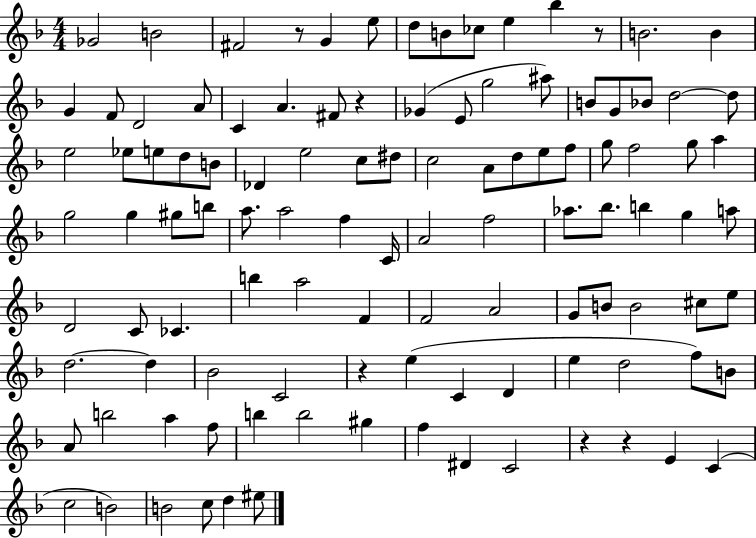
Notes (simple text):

Gb4/h B4/h F#4/h R/e G4/q E5/e D5/e B4/e Cb5/e E5/q Bb5/q R/e B4/h. B4/q G4/q F4/e D4/h A4/e C4/q A4/q. F#4/e R/q Gb4/q E4/e G5/h A#5/e B4/e G4/e Bb4/e D5/h D5/e E5/h Eb5/e E5/e D5/e B4/e Db4/q E5/h C5/e D#5/e C5/h A4/e D5/e E5/e F5/e G5/e F5/h G5/e A5/q G5/h G5/q G#5/e B5/e A5/e. A5/h F5/q C4/s A4/h F5/h Ab5/e. Bb5/e. B5/q G5/q A5/e D4/h C4/e Cb4/q. B5/q A5/h F4/q F4/h A4/h G4/e B4/e B4/h C#5/e E5/e D5/h. D5/q Bb4/h C4/h R/q E5/q C4/q D4/q E5/q D5/h F5/e B4/e A4/e B5/h A5/q F5/e B5/q B5/h G#5/q F5/q D#4/q C4/h R/q R/q E4/q C4/q C5/h B4/h B4/h C5/e D5/q E#5/e